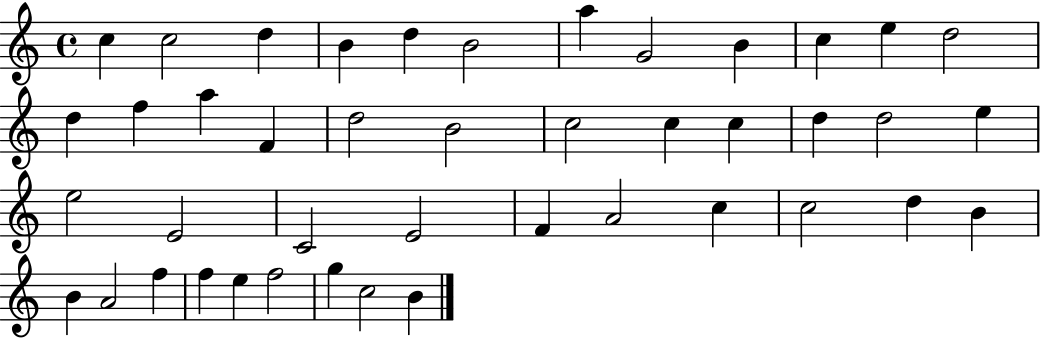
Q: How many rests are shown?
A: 0